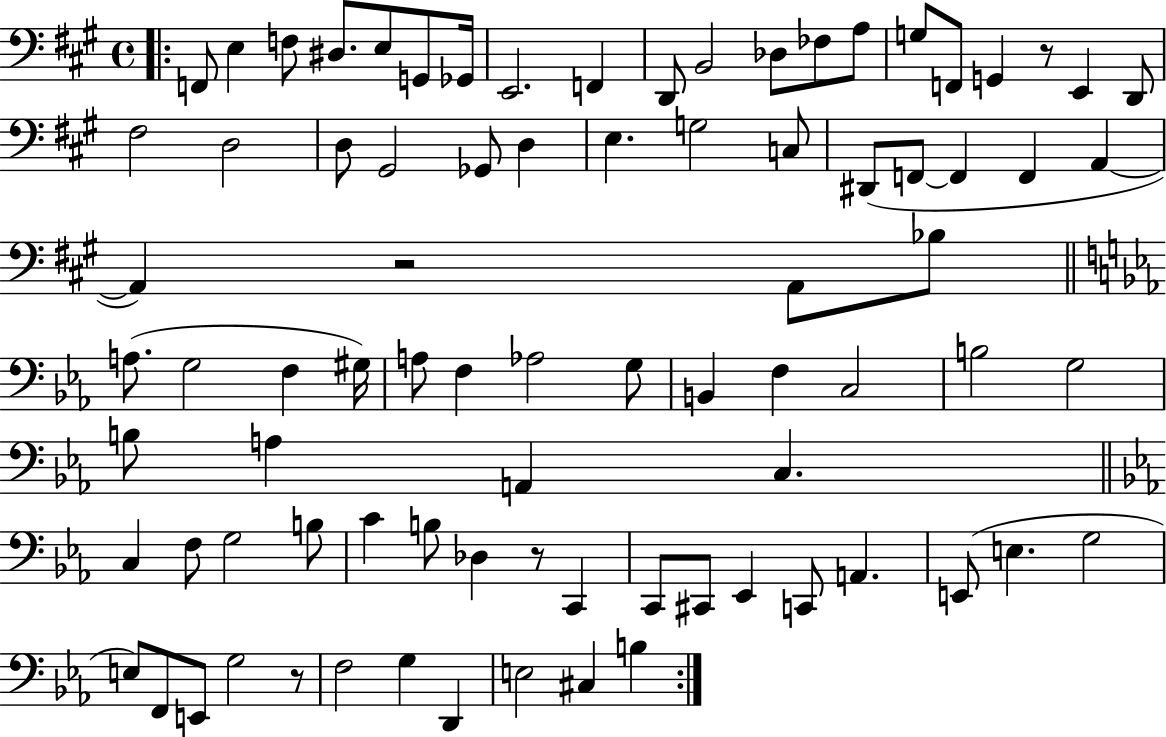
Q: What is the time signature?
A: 4/4